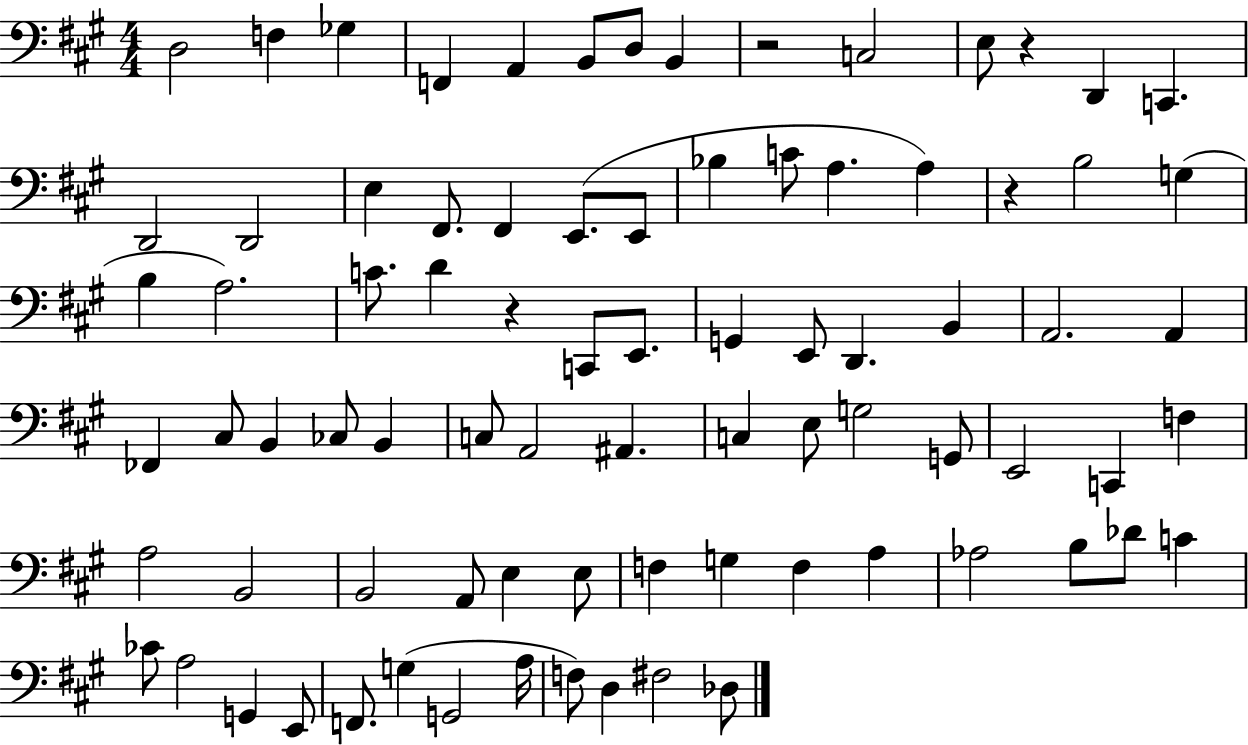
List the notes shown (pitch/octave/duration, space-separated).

D3/h F3/q Gb3/q F2/q A2/q B2/e D3/e B2/q R/h C3/h E3/e R/q D2/q C2/q. D2/h D2/h E3/q F#2/e. F#2/q E2/e. E2/e Bb3/q C4/e A3/q. A3/q R/q B3/h G3/q B3/q A3/h. C4/e. D4/q R/q C2/e E2/e. G2/q E2/e D2/q. B2/q A2/h. A2/q Fb2/q C#3/e B2/q Cb3/e B2/q C3/e A2/h A#2/q. C3/q E3/e G3/h G2/e E2/h C2/q F3/q A3/h B2/h B2/h A2/e E3/q E3/e F3/q G3/q F3/q A3/q Ab3/h B3/e Db4/e C4/q Cb4/e A3/h G2/q E2/e F2/e. G3/q G2/h A3/s F3/e D3/q F#3/h Db3/e